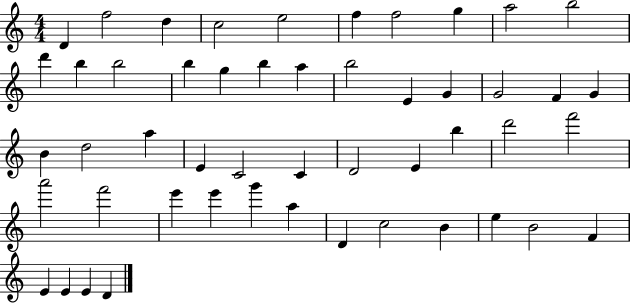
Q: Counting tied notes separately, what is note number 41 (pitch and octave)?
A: D4